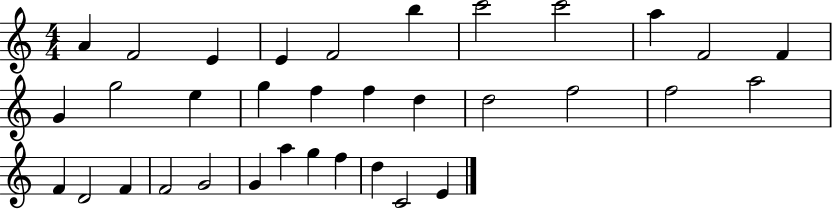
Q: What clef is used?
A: treble